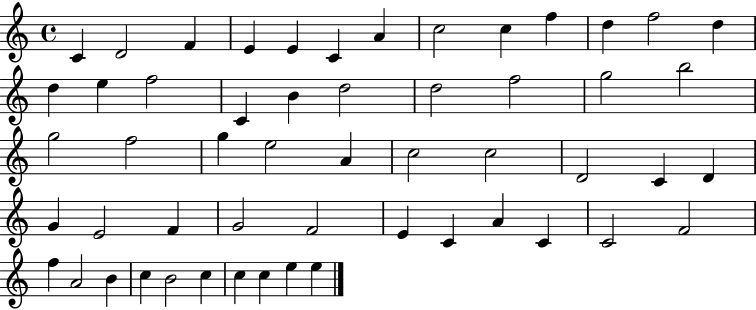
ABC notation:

X:1
T:
M:C
L:1/8
K:C
C2 D4 F2 | E2 E2 C2 A2 | c4 c2 f2 | d2 f4 d2 |
d2 e2 f4 | C2 B2 d4 | d4 f4 | g4 b4 |
g4 f4 | g2 e4 A2 | c4 c4 | D4 C2 D2 |
G2 E4 F2 | G4 F4 | E2 C2 A2 C2 | C4 F4 |
f2 A4 B2 | c2 B4 c2 | c2 c2 e2 e2 |]